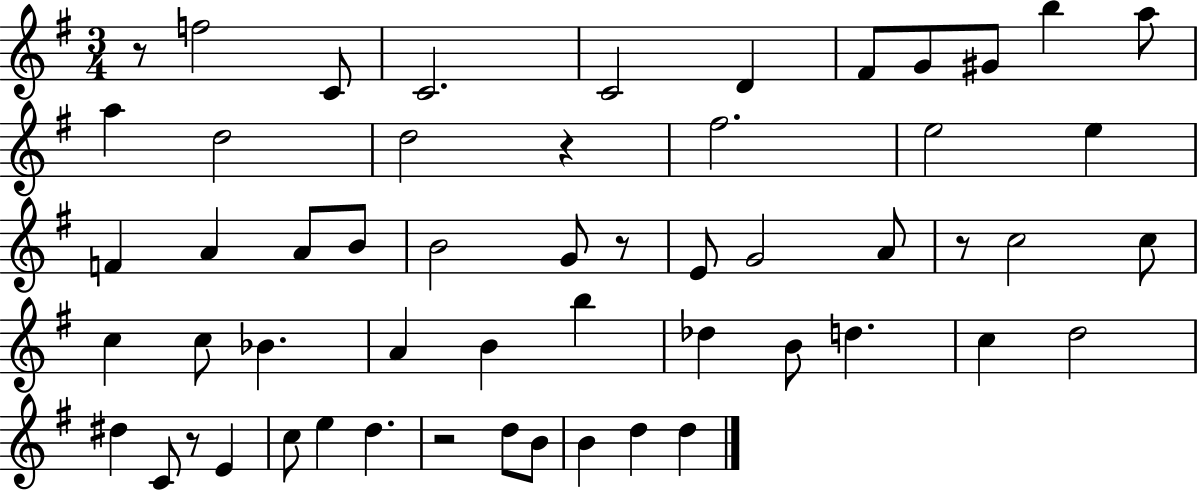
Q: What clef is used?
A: treble